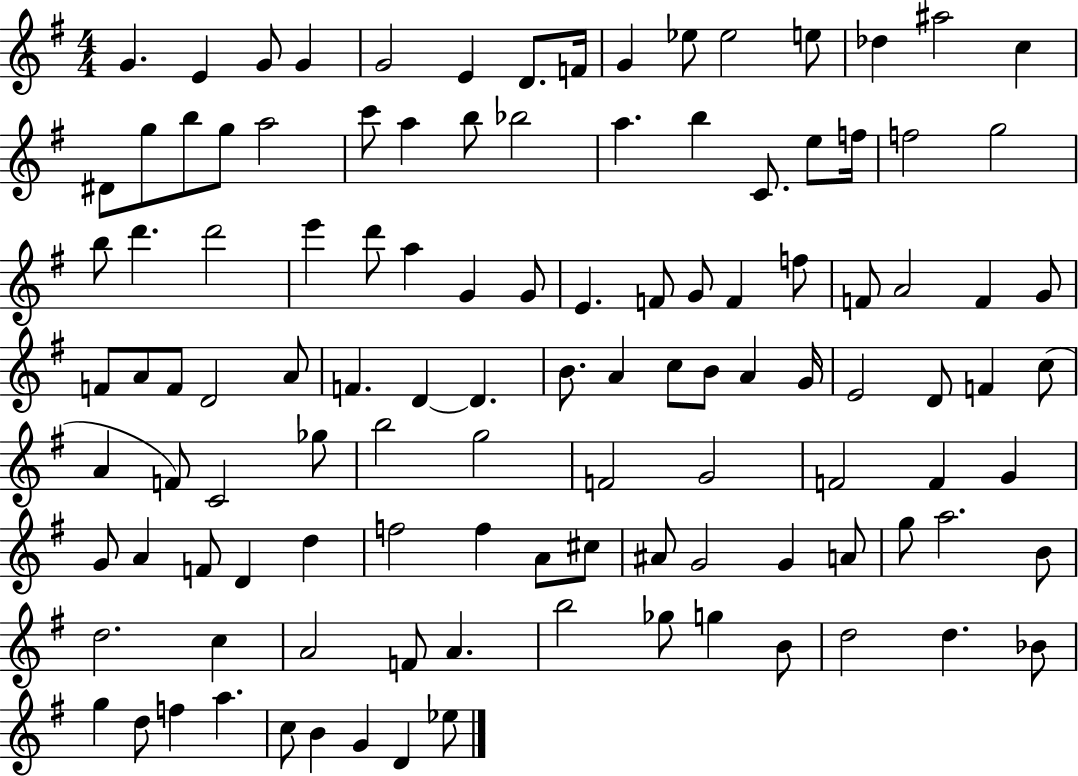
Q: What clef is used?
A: treble